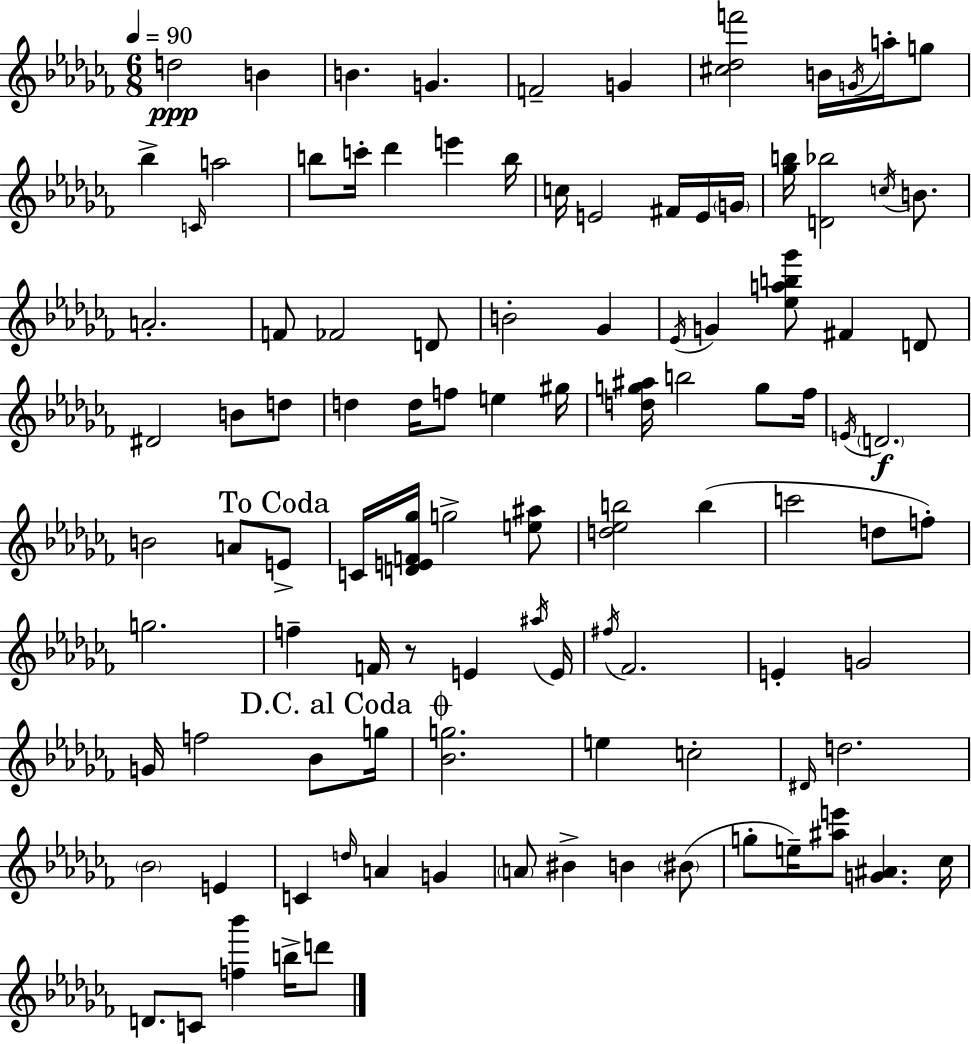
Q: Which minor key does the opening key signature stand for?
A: Ab minor